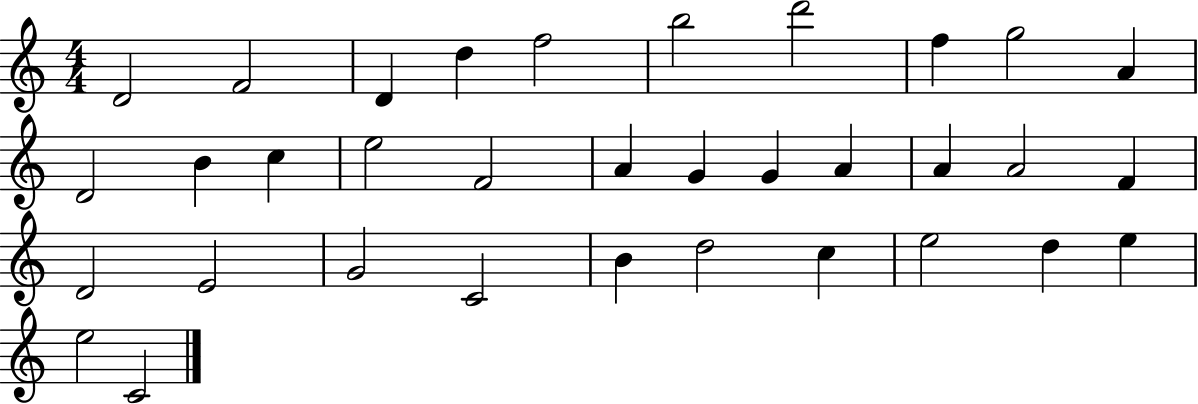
X:1
T:
M:4/4
L:1/8
K:C
D4 F4 | D2 d2 f4 | b4 d'4 | f2 g4 A2 |
D4 B2 c2 | e4 F4 | A2 G2 G2 A2 | A2 A4 F2 |
D4 E4 | G4 C4 | B2 d4 c2 | e4 d2 e2 |
e4 C4 |]